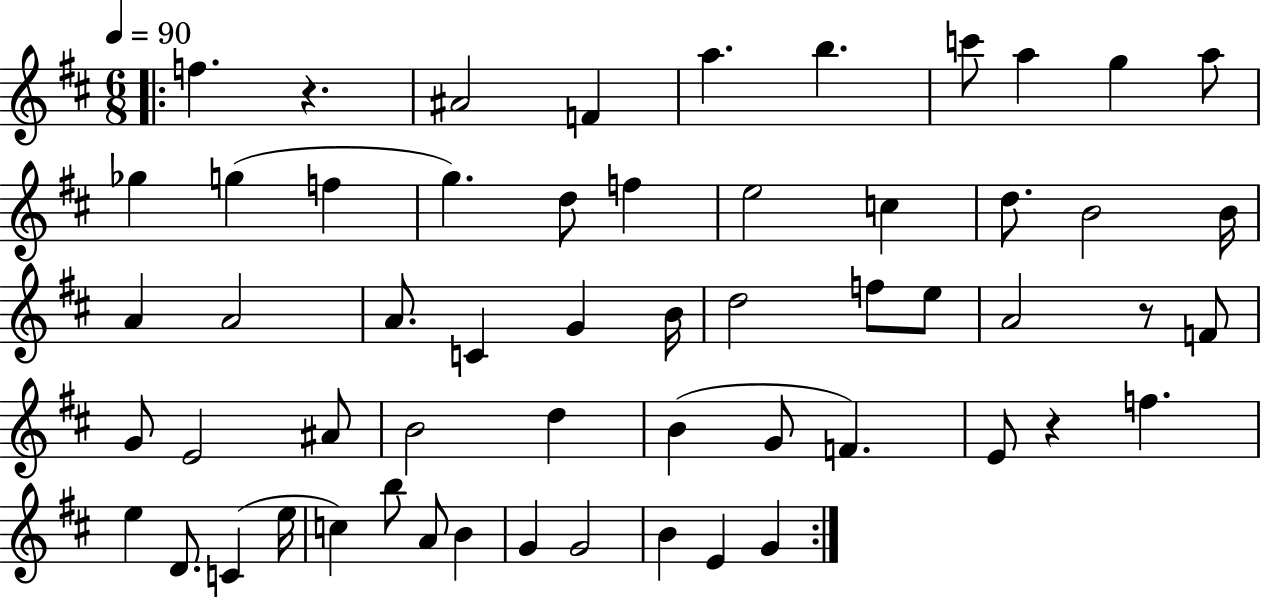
{
  \clef treble
  \numericTimeSignature
  \time 6/8
  \key d \major
  \tempo 4 = 90
  \repeat volta 2 { \bar ".|:" f''4. r4. | ais'2 f'4 | a''4. b''4. | c'''8 a''4 g''4 a''8 | \break ges''4 g''4( f''4 | g''4.) d''8 f''4 | e''2 c''4 | d''8. b'2 b'16 | \break a'4 a'2 | a'8. c'4 g'4 b'16 | d''2 f''8 e''8 | a'2 r8 f'8 | \break g'8 e'2 ais'8 | b'2 d''4 | b'4( g'8 f'4.) | e'8 r4 f''4. | \break e''4 d'8. c'4( e''16 | c''4) b''8 a'8 b'4 | g'4 g'2 | b'4 e'4 g'4 | \break }
}